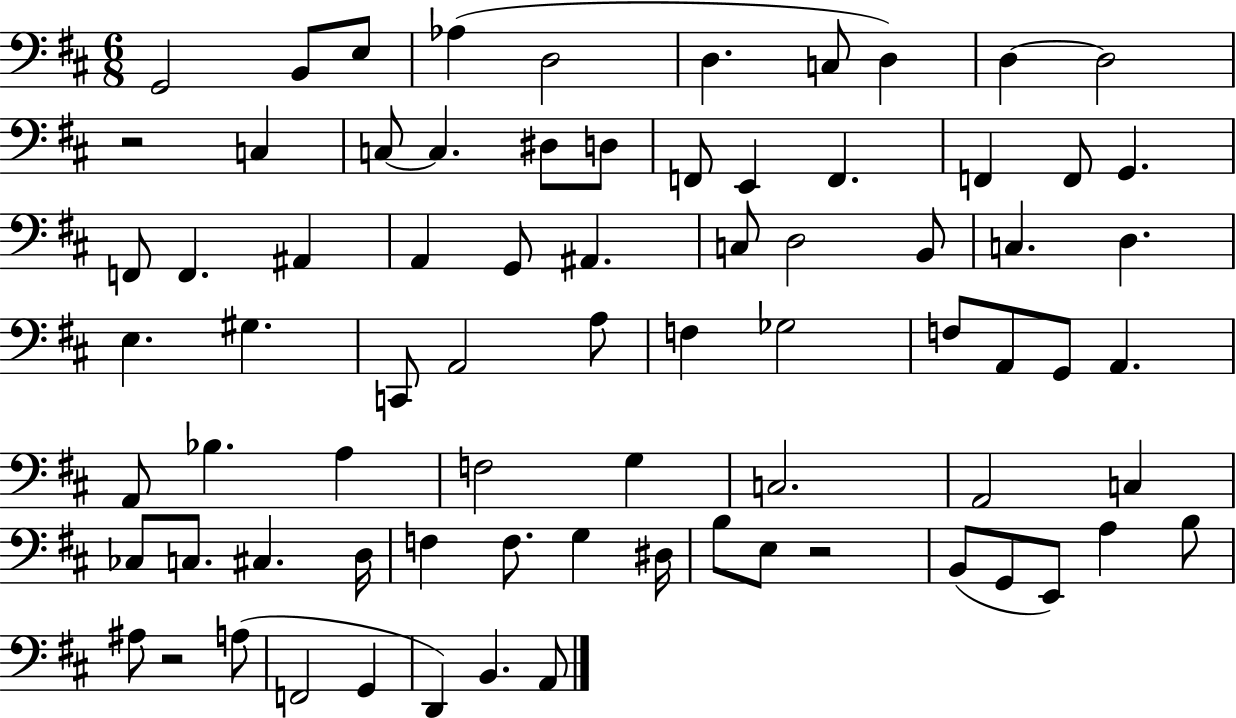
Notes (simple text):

G2/h B2/e E3/e Ab3/q D3/h D3/q. C3/e D3/q D3/q D3/h R/h C3/q C3/e C3/q. D#3/e D3/e F2/e E2/q F2/q. F2/q F2/e G2/q. F2/e F2/q. A#2/q A2/q G2/e A#2/q. C3/e D3/h B2/e C3/q. D3/q. E3/q. G#3/q. C2/e A2/h A3/e F3/q Gb3/h F3/e A2/e G2/e A2/q. A2/e Bb3/q. A3/q F3/h G3/q C3/h. A2/h C3/q Cb3/e C3/e. C#3/q. D3/s F3/q F3/e. G3/q D#3/s B3/e E3/e R/h B2/e G2/e E2/e A3/q B3/e A#3/e R/h A3/e F2/h G2/q D2/q B2/q. A2/e